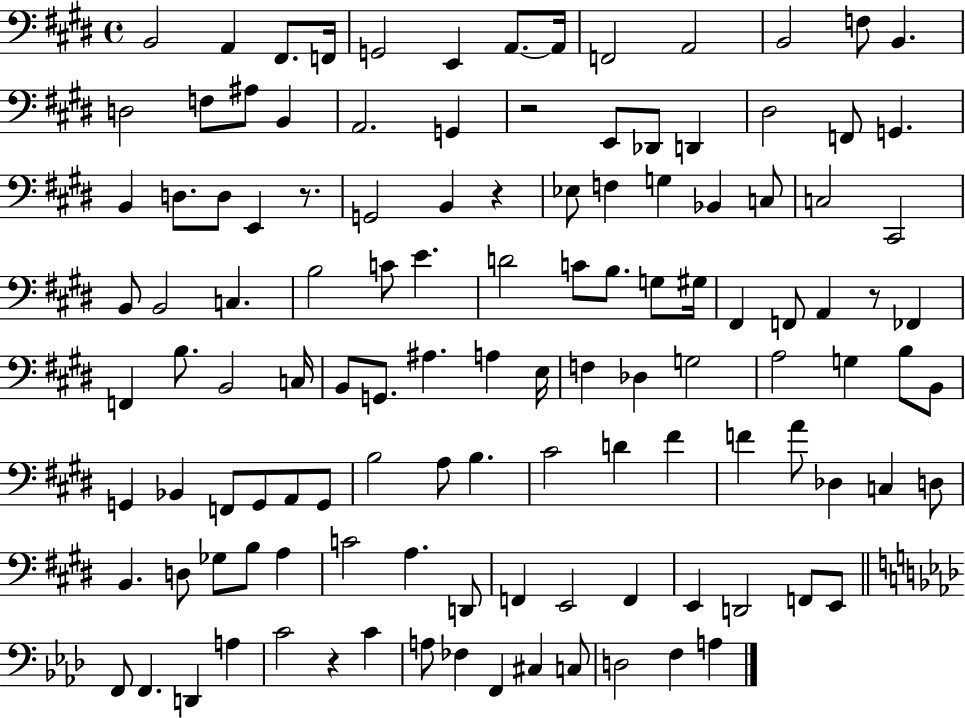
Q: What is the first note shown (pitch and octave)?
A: B2